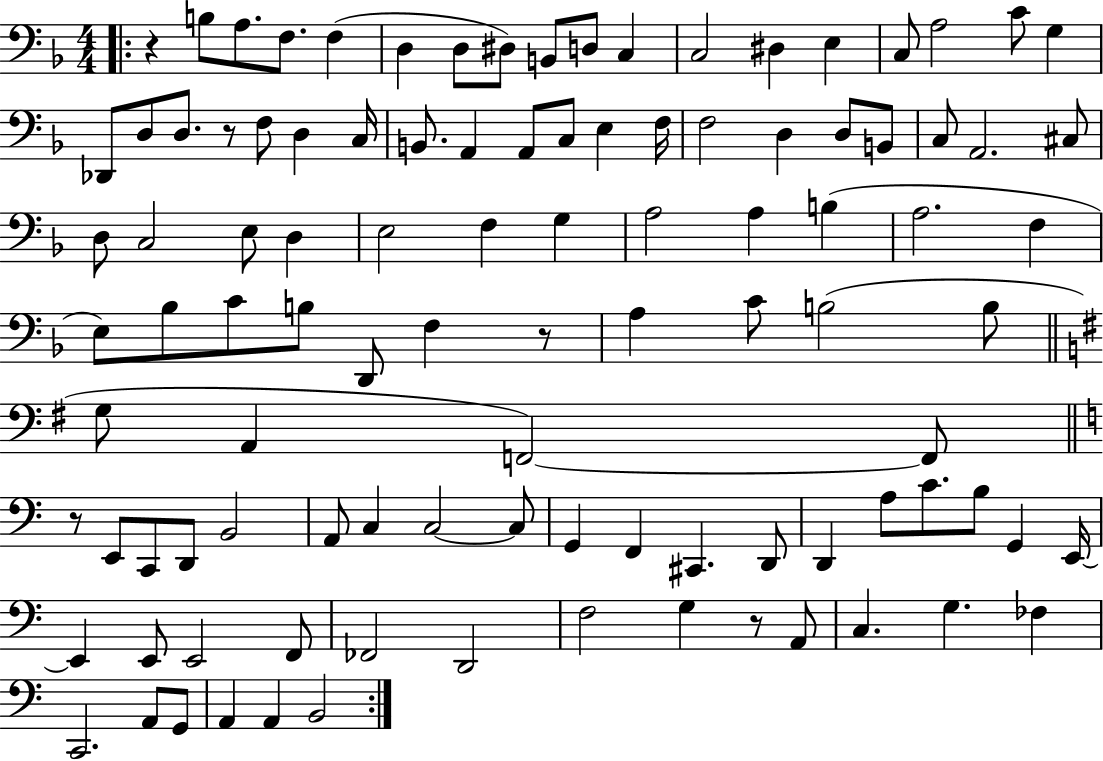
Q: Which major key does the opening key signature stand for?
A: F major